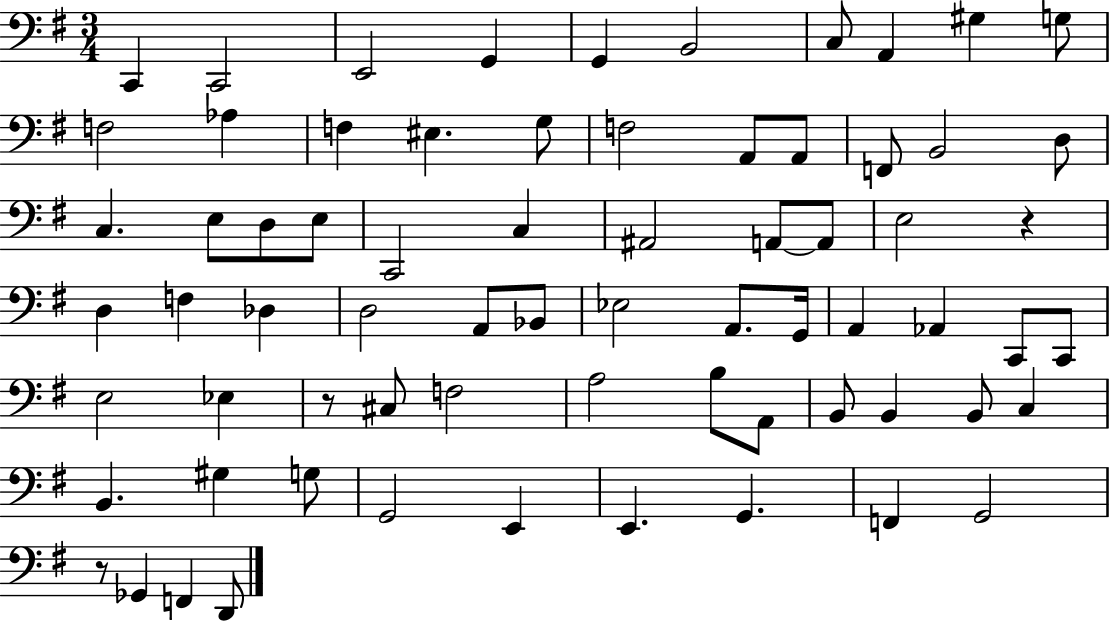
C2/q C2/h E2/h G2/q G2/q B2/h C3/e A2/q G#3/q G3/e F3/h Ab3/q F3/q E#3/q. G3/e F3/h A2/e A2/e F2/e B2/h D3/e C3/q. E3/e D3/e E3/e C2/h C3/q A#2/h A2/e A2/e E3/h R/q D3/q F3/q Db3/q D3/h A2/e Bb2/e Eb3/h A2/e. G2/s A2/q Ab2/q C2/e C2/e E3/h Eb3/q R/e C#3/e F3/h A3/h B3/e A2/e B2/e B2/q B2/e C3/q B2/q. G#3/q G3/e G2/h E2/q E2/q. G2/q. F2/q G2/h R/e Gb2/q F2/q D2/e